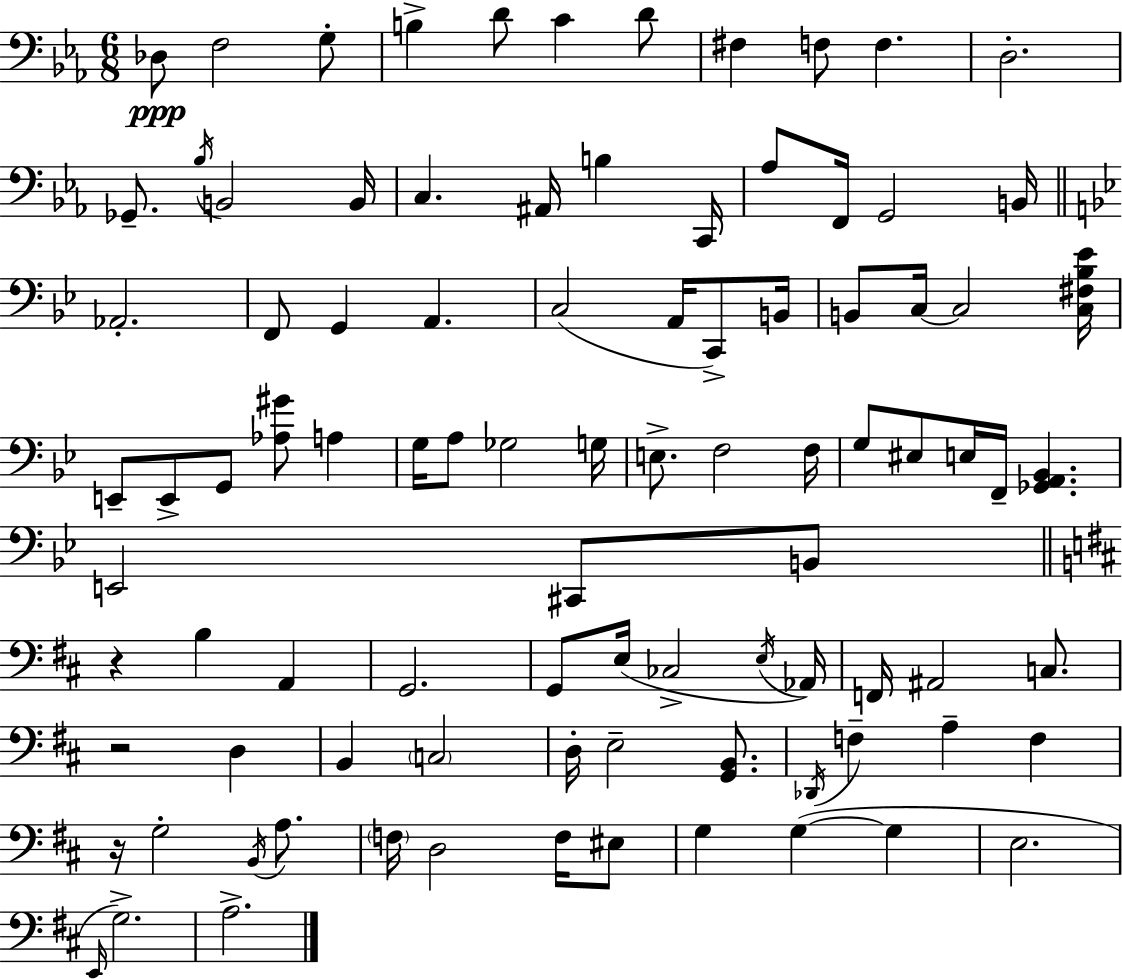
X:1
T:
M:6/8
L:1/8
K:Eb clef=bass
!ppp!_D, F,4 .G, | !accent!=B,2 D C2 D | ^F,2 =F, =F,3 | .D,6 |
!tenuto!_G,,3/2 {/B,/2} =B,,4 =B,,/2 | C,3 ^A,,/2 =B,2 C,,/2 | A, F,,/2 G,,4 =B,,/2 ||
K:Bb clef=bass
._A,,6 | F,, G,,2 A,,3 | (C,4 A,,/2 !accent!C,,) =B,,/2 | =B,, C,/2- C,4 [C,^F,_B,E]/2 |
!tenuto!=E,, !accent!=E,, G,, [_A,^G] =A,2 | G,/2 A, _G,4 =G,/2 | !accent!=E,3/2 F,4 F,/2 | G, ^E, =E,/2 !tenuto!F,,/2 [_G,,A,,B,,]3 |
=E,,4 ^C,, =B,, ||
K:Bm clef=bass
z2 B,2 A,,2 | G,,6 | G,, (E,/2 !accent!_C,4 {/E,/2} _A,,/2) | =F,,/2 ^A,,4 =C,3/2 |
z4 D,2 | B,,2 =C,4 | .D,/2 !tenuto!E,4 [G,,B,,]3/2 | {/_D,,/2} !tenuto!=F,2 !tenuto!A,2 =F,2 |
z/2 .G,4 {/B,,/2} A,3/2 | =F,/2 D,4 =F,/2 ^E, | G,2 (G,2- G,2 | E,6 |
{E,,/2} !accent!G,6) | !accent!A,6 |]